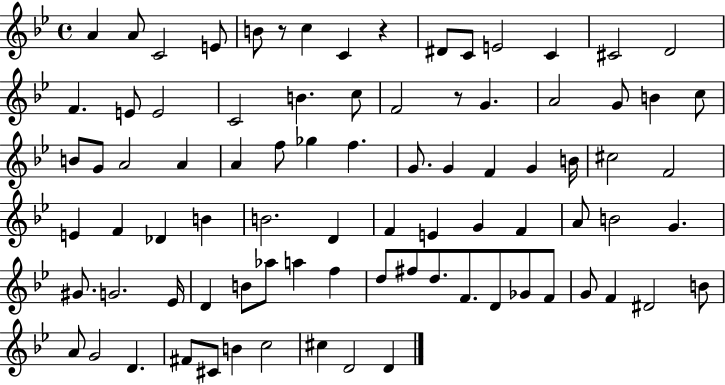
A4/q A4/e C4/h E4/e B4/e R/e C5/q C4/q R/q D#4/e C4/e E4/h C4/q C#4/h D4/h F4/q. E4/e E4/h C4/h B4/q. C5/e F4/h R/e G4/q. A4/h G4/e B4/q C5/e B4/e G4/e A4/h A4/q A4/q F5/e Gb5/q F5/q. G4/e. G4/q F4/q G4/q B4/s C#5/h F4/h E4/q F4/q Db4/q B4/q B4/h. D4/q F4/q E4/q G4/q F4/q A4/e B4/h G4/q. G#4/e. G4/h. Eb4/s D4/q B4/e Ab5/e A5/q F5/q D5/e F#5/e D5/e. F4/e. D4/e Gb4/e F4/e G4/e F4/q D#4/h B4/e A4/e G4/h D4/q. F#4/e C#4/e B4/q C5/h C#5/q D4/h D4/q